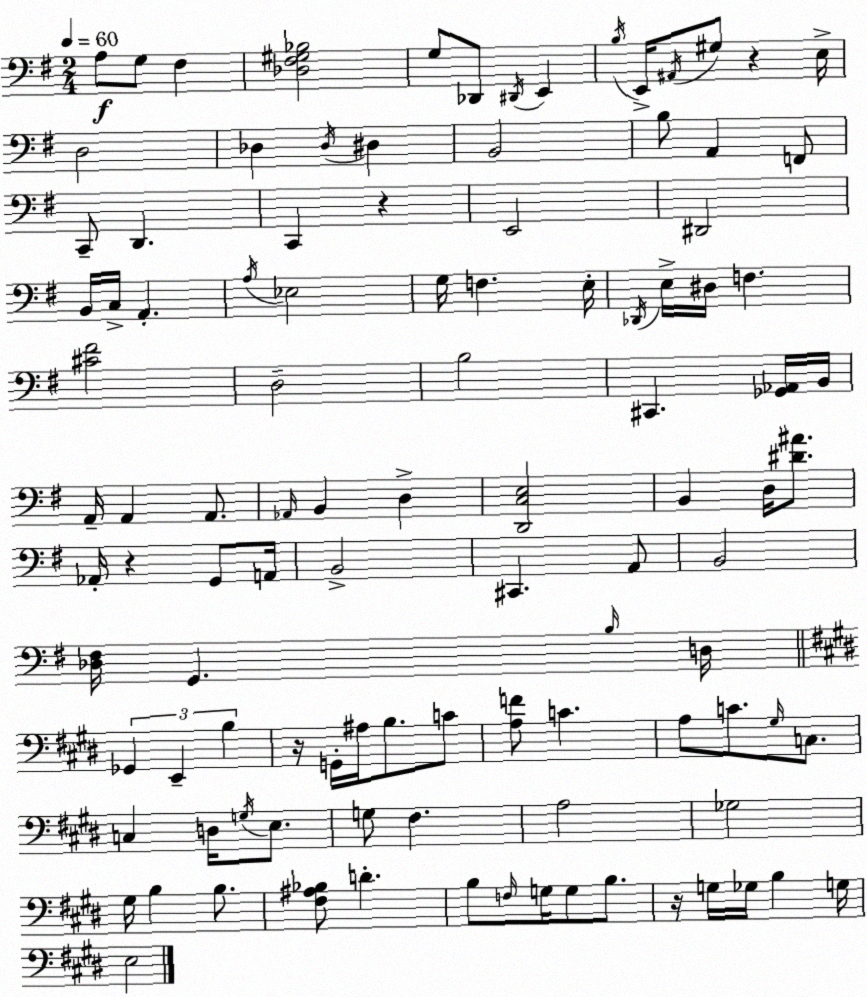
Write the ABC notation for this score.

X:1
T:
M:2/4
L:1/8
Q:1/4=60
K:G clef=bass
!f!A, G, F,2 | [_D,F,^G,_B,]4 | G, _D,, {/^D,,/2} E,,2 | {/B,/2} !accent!E,,/2 {/^A,,/2} ^G, z2 !accent!E,/2 |
D,4 | _D,2 {/_D,/2} ^D,2 | B,,4 | B, A,,2 =F,, |
!tenuto!C,, D,,3 | C,,2 z2 | E,,4 | ^D,,4 |
B,,/2 !accent!C,/2 .A,,3 | {/A,/2} _E,4 | G,/2 =F,3 .E,/2 | {/_D,,/2} !accent!E,/2 ^D,/2 =F,3 |
[^CF]4 | !tenuto!D,4 | B,4 | ^C,,3 [_G,,_A,,]/2 B,,/2 |
!tenuto!A,,/2 A,,2 A,,3/2 | {_A,,/2} B,,2 !accent!D,2 | [D,,C,E,]4 | B,,2 D,/2 [^D^A]3/2 |
._A,,/2 z2 G,, =A,,/2 | !accent!B,,4 | ^C,,3 A,, | B,,4 |
[_D,F,]/2 G,,3 {B,/2} =D,/2 ||
K:E clef=bass
(3_G,,2 !tenuto!E,,2 B,2 | z/2 .=G,,/2 ^A,/2 B,3/2 =C | [A,=F] =C3 | A, =C3/2 {G,/2} =C,3/2 |
=C,2 =D,/2 {/=G,/2} E,3/2 | =G, F,3 | A,4 | _G,4 |
G,/2 B,2 B,3/2 | [F,^A,_B,] .=D3 | B, {=F,/2} =G,/2 =G, B,3/2 | z/2 =G,/2 _G,/2 B,2 =G,/2 |
E,4 |]